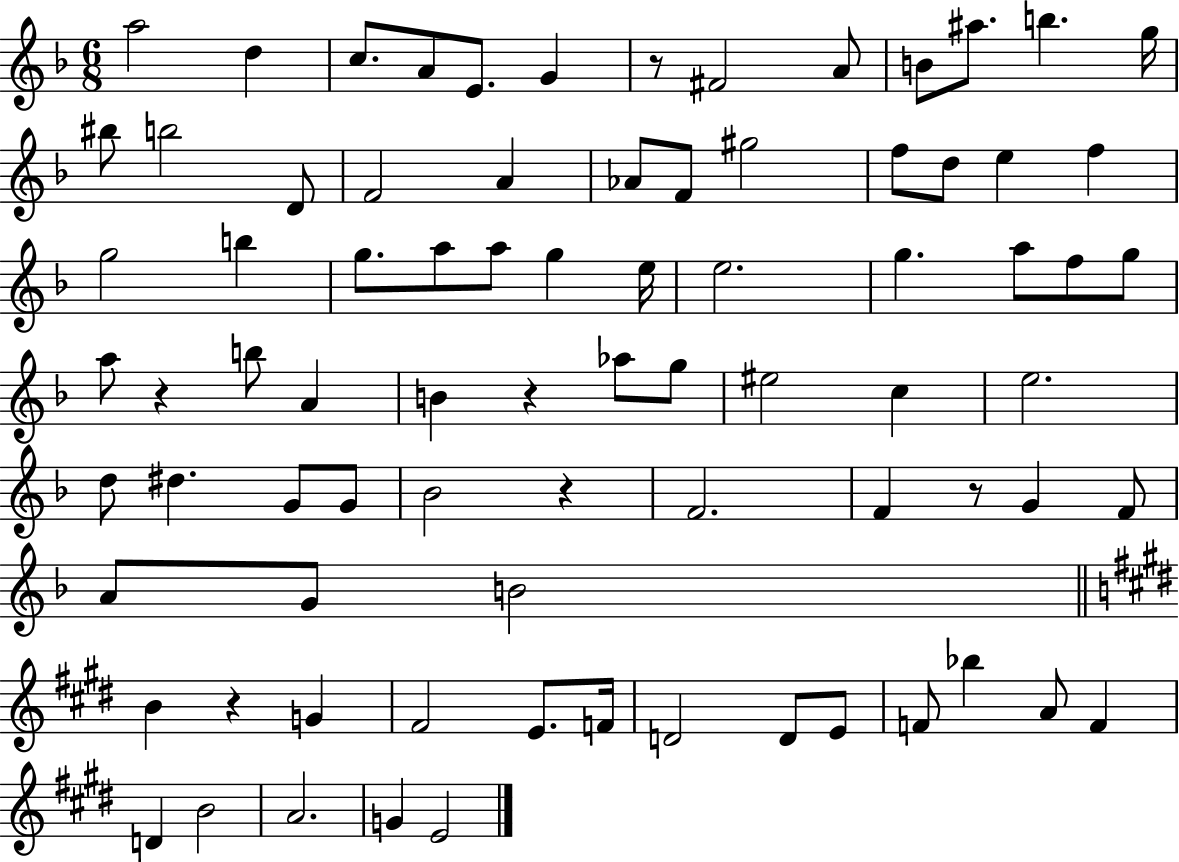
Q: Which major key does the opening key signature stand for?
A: F major